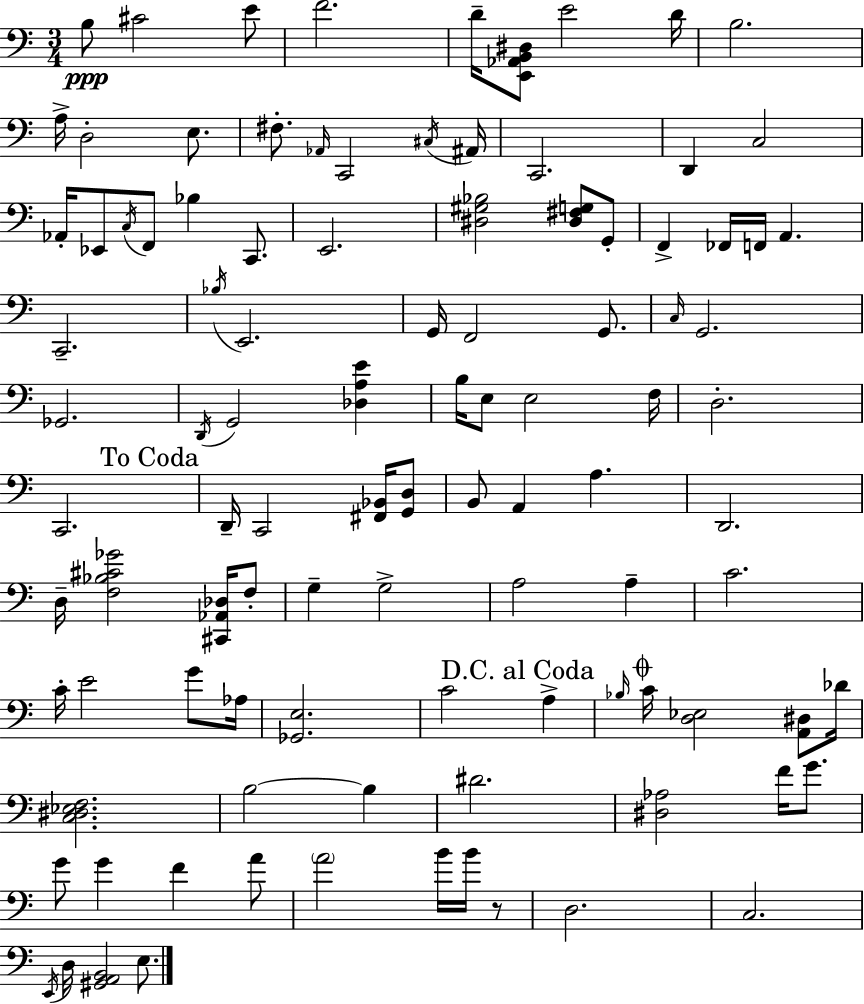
{
  \clef bass
  \numericTimeSignature
  \time 3/4
  \key c \major
  b8\ppp cis'2 e'8 | f'2. | d'16-- <e, aes, b, dis>8 e'2 d'16 | b2. | \break a16-> d2-. e8. | fis8.-. \grace { aes,16 } c,2 \acciaccatura { cis16 } ais,16 | c,2. | d,4 c2 | \break aes,16-. ees,8 \acciaccatura { c16 } f,8 bes4 c,8. | e,2. | <dis gis bes>2 <dis fis g>8 g,8-. | f,4-> fes,16 f,16 a,4. | \break c,2.-- | \acciaccatura { bes16 } e,2. | g,16 f,2 g,8. | \grace { c16 } g,2. | \break ges,2. | \acciaccatura { d,16 } g,2 <des a e'>4 | b16 e8 e2 f16 | d2.-. | \break c,2. | \once \override Score.RehearsalMark.break-visibility = #begin-of-line-invisible \once \override Score.RehearsalMark.self-alignment-X = #RIGHT \mark "To Coda" d,16-- c,2 <fis, bes,>16 <g, d>8 | b,8 a,4 a4. | d,2. | \break d16-- <f bes cis' ges'>2 <cis, aes, des>16 f8-. | g4-- g2-> | a2 a4-- | c'2. | \break c'16-. e'2 g'8 aes16 | <ges, e>2. | c'2 a4-> | \once \override Score.RehearsalMark.break-visibility = #begin-of-line-invisible \once \override Score.RehearsalMark.self-alignment-X = #RIGHT \mark "D.C. al Coda" \grace { bes16 } <>^\markup { \musicglyph "scripts.coda" } c'16 <d ees>2 <a, dis>8 des'16 | \break <c dis ees f>2. | b2~ b4 | dis'2. | <dis aes>2 f'16 g'8. | \break g'8 g'4 f'4 a'8 | \parenthesize a'2 b'16 b'16 r8 | d2. | c2. | \break \acciaccatura { e,16 } d16 <gis, a, b,>2 e8. | \bar "|."
}